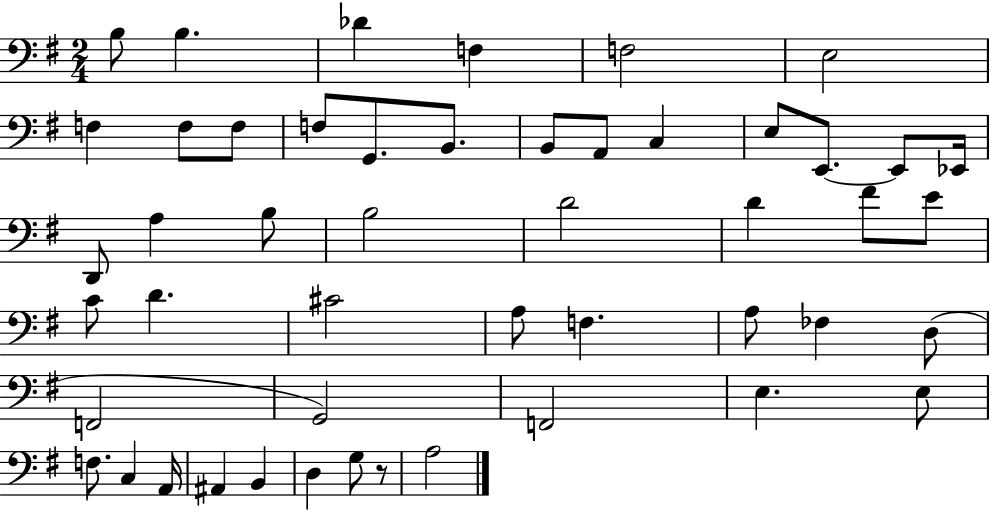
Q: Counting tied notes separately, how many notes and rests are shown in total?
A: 49